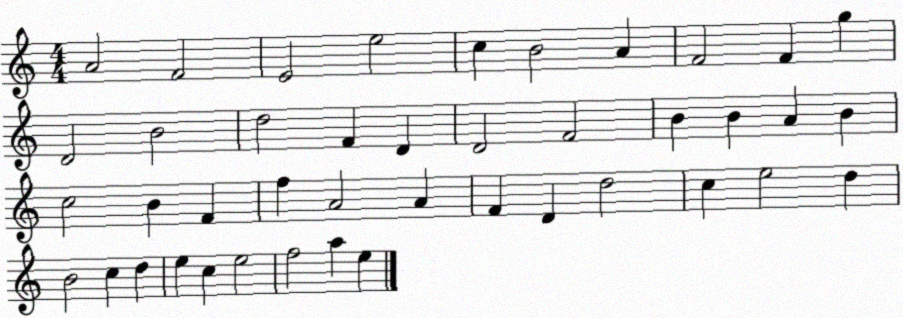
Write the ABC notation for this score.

X:1
T:
M:4/4
L:1/8
K:C
A4 F4 | E4 e4 | c2 B4 A2 | F4 F2 g2 |
D4 B4 | d4 F2 D2 | D4 F4 | B2 B2 A2 B2 |
c4 B2 F2 | f2 A4 A2 | F2 D2 d4 | c2 e4 d2 |
B4 c2 d2 | e2 c2 e4 | f4 a2 e2 |]